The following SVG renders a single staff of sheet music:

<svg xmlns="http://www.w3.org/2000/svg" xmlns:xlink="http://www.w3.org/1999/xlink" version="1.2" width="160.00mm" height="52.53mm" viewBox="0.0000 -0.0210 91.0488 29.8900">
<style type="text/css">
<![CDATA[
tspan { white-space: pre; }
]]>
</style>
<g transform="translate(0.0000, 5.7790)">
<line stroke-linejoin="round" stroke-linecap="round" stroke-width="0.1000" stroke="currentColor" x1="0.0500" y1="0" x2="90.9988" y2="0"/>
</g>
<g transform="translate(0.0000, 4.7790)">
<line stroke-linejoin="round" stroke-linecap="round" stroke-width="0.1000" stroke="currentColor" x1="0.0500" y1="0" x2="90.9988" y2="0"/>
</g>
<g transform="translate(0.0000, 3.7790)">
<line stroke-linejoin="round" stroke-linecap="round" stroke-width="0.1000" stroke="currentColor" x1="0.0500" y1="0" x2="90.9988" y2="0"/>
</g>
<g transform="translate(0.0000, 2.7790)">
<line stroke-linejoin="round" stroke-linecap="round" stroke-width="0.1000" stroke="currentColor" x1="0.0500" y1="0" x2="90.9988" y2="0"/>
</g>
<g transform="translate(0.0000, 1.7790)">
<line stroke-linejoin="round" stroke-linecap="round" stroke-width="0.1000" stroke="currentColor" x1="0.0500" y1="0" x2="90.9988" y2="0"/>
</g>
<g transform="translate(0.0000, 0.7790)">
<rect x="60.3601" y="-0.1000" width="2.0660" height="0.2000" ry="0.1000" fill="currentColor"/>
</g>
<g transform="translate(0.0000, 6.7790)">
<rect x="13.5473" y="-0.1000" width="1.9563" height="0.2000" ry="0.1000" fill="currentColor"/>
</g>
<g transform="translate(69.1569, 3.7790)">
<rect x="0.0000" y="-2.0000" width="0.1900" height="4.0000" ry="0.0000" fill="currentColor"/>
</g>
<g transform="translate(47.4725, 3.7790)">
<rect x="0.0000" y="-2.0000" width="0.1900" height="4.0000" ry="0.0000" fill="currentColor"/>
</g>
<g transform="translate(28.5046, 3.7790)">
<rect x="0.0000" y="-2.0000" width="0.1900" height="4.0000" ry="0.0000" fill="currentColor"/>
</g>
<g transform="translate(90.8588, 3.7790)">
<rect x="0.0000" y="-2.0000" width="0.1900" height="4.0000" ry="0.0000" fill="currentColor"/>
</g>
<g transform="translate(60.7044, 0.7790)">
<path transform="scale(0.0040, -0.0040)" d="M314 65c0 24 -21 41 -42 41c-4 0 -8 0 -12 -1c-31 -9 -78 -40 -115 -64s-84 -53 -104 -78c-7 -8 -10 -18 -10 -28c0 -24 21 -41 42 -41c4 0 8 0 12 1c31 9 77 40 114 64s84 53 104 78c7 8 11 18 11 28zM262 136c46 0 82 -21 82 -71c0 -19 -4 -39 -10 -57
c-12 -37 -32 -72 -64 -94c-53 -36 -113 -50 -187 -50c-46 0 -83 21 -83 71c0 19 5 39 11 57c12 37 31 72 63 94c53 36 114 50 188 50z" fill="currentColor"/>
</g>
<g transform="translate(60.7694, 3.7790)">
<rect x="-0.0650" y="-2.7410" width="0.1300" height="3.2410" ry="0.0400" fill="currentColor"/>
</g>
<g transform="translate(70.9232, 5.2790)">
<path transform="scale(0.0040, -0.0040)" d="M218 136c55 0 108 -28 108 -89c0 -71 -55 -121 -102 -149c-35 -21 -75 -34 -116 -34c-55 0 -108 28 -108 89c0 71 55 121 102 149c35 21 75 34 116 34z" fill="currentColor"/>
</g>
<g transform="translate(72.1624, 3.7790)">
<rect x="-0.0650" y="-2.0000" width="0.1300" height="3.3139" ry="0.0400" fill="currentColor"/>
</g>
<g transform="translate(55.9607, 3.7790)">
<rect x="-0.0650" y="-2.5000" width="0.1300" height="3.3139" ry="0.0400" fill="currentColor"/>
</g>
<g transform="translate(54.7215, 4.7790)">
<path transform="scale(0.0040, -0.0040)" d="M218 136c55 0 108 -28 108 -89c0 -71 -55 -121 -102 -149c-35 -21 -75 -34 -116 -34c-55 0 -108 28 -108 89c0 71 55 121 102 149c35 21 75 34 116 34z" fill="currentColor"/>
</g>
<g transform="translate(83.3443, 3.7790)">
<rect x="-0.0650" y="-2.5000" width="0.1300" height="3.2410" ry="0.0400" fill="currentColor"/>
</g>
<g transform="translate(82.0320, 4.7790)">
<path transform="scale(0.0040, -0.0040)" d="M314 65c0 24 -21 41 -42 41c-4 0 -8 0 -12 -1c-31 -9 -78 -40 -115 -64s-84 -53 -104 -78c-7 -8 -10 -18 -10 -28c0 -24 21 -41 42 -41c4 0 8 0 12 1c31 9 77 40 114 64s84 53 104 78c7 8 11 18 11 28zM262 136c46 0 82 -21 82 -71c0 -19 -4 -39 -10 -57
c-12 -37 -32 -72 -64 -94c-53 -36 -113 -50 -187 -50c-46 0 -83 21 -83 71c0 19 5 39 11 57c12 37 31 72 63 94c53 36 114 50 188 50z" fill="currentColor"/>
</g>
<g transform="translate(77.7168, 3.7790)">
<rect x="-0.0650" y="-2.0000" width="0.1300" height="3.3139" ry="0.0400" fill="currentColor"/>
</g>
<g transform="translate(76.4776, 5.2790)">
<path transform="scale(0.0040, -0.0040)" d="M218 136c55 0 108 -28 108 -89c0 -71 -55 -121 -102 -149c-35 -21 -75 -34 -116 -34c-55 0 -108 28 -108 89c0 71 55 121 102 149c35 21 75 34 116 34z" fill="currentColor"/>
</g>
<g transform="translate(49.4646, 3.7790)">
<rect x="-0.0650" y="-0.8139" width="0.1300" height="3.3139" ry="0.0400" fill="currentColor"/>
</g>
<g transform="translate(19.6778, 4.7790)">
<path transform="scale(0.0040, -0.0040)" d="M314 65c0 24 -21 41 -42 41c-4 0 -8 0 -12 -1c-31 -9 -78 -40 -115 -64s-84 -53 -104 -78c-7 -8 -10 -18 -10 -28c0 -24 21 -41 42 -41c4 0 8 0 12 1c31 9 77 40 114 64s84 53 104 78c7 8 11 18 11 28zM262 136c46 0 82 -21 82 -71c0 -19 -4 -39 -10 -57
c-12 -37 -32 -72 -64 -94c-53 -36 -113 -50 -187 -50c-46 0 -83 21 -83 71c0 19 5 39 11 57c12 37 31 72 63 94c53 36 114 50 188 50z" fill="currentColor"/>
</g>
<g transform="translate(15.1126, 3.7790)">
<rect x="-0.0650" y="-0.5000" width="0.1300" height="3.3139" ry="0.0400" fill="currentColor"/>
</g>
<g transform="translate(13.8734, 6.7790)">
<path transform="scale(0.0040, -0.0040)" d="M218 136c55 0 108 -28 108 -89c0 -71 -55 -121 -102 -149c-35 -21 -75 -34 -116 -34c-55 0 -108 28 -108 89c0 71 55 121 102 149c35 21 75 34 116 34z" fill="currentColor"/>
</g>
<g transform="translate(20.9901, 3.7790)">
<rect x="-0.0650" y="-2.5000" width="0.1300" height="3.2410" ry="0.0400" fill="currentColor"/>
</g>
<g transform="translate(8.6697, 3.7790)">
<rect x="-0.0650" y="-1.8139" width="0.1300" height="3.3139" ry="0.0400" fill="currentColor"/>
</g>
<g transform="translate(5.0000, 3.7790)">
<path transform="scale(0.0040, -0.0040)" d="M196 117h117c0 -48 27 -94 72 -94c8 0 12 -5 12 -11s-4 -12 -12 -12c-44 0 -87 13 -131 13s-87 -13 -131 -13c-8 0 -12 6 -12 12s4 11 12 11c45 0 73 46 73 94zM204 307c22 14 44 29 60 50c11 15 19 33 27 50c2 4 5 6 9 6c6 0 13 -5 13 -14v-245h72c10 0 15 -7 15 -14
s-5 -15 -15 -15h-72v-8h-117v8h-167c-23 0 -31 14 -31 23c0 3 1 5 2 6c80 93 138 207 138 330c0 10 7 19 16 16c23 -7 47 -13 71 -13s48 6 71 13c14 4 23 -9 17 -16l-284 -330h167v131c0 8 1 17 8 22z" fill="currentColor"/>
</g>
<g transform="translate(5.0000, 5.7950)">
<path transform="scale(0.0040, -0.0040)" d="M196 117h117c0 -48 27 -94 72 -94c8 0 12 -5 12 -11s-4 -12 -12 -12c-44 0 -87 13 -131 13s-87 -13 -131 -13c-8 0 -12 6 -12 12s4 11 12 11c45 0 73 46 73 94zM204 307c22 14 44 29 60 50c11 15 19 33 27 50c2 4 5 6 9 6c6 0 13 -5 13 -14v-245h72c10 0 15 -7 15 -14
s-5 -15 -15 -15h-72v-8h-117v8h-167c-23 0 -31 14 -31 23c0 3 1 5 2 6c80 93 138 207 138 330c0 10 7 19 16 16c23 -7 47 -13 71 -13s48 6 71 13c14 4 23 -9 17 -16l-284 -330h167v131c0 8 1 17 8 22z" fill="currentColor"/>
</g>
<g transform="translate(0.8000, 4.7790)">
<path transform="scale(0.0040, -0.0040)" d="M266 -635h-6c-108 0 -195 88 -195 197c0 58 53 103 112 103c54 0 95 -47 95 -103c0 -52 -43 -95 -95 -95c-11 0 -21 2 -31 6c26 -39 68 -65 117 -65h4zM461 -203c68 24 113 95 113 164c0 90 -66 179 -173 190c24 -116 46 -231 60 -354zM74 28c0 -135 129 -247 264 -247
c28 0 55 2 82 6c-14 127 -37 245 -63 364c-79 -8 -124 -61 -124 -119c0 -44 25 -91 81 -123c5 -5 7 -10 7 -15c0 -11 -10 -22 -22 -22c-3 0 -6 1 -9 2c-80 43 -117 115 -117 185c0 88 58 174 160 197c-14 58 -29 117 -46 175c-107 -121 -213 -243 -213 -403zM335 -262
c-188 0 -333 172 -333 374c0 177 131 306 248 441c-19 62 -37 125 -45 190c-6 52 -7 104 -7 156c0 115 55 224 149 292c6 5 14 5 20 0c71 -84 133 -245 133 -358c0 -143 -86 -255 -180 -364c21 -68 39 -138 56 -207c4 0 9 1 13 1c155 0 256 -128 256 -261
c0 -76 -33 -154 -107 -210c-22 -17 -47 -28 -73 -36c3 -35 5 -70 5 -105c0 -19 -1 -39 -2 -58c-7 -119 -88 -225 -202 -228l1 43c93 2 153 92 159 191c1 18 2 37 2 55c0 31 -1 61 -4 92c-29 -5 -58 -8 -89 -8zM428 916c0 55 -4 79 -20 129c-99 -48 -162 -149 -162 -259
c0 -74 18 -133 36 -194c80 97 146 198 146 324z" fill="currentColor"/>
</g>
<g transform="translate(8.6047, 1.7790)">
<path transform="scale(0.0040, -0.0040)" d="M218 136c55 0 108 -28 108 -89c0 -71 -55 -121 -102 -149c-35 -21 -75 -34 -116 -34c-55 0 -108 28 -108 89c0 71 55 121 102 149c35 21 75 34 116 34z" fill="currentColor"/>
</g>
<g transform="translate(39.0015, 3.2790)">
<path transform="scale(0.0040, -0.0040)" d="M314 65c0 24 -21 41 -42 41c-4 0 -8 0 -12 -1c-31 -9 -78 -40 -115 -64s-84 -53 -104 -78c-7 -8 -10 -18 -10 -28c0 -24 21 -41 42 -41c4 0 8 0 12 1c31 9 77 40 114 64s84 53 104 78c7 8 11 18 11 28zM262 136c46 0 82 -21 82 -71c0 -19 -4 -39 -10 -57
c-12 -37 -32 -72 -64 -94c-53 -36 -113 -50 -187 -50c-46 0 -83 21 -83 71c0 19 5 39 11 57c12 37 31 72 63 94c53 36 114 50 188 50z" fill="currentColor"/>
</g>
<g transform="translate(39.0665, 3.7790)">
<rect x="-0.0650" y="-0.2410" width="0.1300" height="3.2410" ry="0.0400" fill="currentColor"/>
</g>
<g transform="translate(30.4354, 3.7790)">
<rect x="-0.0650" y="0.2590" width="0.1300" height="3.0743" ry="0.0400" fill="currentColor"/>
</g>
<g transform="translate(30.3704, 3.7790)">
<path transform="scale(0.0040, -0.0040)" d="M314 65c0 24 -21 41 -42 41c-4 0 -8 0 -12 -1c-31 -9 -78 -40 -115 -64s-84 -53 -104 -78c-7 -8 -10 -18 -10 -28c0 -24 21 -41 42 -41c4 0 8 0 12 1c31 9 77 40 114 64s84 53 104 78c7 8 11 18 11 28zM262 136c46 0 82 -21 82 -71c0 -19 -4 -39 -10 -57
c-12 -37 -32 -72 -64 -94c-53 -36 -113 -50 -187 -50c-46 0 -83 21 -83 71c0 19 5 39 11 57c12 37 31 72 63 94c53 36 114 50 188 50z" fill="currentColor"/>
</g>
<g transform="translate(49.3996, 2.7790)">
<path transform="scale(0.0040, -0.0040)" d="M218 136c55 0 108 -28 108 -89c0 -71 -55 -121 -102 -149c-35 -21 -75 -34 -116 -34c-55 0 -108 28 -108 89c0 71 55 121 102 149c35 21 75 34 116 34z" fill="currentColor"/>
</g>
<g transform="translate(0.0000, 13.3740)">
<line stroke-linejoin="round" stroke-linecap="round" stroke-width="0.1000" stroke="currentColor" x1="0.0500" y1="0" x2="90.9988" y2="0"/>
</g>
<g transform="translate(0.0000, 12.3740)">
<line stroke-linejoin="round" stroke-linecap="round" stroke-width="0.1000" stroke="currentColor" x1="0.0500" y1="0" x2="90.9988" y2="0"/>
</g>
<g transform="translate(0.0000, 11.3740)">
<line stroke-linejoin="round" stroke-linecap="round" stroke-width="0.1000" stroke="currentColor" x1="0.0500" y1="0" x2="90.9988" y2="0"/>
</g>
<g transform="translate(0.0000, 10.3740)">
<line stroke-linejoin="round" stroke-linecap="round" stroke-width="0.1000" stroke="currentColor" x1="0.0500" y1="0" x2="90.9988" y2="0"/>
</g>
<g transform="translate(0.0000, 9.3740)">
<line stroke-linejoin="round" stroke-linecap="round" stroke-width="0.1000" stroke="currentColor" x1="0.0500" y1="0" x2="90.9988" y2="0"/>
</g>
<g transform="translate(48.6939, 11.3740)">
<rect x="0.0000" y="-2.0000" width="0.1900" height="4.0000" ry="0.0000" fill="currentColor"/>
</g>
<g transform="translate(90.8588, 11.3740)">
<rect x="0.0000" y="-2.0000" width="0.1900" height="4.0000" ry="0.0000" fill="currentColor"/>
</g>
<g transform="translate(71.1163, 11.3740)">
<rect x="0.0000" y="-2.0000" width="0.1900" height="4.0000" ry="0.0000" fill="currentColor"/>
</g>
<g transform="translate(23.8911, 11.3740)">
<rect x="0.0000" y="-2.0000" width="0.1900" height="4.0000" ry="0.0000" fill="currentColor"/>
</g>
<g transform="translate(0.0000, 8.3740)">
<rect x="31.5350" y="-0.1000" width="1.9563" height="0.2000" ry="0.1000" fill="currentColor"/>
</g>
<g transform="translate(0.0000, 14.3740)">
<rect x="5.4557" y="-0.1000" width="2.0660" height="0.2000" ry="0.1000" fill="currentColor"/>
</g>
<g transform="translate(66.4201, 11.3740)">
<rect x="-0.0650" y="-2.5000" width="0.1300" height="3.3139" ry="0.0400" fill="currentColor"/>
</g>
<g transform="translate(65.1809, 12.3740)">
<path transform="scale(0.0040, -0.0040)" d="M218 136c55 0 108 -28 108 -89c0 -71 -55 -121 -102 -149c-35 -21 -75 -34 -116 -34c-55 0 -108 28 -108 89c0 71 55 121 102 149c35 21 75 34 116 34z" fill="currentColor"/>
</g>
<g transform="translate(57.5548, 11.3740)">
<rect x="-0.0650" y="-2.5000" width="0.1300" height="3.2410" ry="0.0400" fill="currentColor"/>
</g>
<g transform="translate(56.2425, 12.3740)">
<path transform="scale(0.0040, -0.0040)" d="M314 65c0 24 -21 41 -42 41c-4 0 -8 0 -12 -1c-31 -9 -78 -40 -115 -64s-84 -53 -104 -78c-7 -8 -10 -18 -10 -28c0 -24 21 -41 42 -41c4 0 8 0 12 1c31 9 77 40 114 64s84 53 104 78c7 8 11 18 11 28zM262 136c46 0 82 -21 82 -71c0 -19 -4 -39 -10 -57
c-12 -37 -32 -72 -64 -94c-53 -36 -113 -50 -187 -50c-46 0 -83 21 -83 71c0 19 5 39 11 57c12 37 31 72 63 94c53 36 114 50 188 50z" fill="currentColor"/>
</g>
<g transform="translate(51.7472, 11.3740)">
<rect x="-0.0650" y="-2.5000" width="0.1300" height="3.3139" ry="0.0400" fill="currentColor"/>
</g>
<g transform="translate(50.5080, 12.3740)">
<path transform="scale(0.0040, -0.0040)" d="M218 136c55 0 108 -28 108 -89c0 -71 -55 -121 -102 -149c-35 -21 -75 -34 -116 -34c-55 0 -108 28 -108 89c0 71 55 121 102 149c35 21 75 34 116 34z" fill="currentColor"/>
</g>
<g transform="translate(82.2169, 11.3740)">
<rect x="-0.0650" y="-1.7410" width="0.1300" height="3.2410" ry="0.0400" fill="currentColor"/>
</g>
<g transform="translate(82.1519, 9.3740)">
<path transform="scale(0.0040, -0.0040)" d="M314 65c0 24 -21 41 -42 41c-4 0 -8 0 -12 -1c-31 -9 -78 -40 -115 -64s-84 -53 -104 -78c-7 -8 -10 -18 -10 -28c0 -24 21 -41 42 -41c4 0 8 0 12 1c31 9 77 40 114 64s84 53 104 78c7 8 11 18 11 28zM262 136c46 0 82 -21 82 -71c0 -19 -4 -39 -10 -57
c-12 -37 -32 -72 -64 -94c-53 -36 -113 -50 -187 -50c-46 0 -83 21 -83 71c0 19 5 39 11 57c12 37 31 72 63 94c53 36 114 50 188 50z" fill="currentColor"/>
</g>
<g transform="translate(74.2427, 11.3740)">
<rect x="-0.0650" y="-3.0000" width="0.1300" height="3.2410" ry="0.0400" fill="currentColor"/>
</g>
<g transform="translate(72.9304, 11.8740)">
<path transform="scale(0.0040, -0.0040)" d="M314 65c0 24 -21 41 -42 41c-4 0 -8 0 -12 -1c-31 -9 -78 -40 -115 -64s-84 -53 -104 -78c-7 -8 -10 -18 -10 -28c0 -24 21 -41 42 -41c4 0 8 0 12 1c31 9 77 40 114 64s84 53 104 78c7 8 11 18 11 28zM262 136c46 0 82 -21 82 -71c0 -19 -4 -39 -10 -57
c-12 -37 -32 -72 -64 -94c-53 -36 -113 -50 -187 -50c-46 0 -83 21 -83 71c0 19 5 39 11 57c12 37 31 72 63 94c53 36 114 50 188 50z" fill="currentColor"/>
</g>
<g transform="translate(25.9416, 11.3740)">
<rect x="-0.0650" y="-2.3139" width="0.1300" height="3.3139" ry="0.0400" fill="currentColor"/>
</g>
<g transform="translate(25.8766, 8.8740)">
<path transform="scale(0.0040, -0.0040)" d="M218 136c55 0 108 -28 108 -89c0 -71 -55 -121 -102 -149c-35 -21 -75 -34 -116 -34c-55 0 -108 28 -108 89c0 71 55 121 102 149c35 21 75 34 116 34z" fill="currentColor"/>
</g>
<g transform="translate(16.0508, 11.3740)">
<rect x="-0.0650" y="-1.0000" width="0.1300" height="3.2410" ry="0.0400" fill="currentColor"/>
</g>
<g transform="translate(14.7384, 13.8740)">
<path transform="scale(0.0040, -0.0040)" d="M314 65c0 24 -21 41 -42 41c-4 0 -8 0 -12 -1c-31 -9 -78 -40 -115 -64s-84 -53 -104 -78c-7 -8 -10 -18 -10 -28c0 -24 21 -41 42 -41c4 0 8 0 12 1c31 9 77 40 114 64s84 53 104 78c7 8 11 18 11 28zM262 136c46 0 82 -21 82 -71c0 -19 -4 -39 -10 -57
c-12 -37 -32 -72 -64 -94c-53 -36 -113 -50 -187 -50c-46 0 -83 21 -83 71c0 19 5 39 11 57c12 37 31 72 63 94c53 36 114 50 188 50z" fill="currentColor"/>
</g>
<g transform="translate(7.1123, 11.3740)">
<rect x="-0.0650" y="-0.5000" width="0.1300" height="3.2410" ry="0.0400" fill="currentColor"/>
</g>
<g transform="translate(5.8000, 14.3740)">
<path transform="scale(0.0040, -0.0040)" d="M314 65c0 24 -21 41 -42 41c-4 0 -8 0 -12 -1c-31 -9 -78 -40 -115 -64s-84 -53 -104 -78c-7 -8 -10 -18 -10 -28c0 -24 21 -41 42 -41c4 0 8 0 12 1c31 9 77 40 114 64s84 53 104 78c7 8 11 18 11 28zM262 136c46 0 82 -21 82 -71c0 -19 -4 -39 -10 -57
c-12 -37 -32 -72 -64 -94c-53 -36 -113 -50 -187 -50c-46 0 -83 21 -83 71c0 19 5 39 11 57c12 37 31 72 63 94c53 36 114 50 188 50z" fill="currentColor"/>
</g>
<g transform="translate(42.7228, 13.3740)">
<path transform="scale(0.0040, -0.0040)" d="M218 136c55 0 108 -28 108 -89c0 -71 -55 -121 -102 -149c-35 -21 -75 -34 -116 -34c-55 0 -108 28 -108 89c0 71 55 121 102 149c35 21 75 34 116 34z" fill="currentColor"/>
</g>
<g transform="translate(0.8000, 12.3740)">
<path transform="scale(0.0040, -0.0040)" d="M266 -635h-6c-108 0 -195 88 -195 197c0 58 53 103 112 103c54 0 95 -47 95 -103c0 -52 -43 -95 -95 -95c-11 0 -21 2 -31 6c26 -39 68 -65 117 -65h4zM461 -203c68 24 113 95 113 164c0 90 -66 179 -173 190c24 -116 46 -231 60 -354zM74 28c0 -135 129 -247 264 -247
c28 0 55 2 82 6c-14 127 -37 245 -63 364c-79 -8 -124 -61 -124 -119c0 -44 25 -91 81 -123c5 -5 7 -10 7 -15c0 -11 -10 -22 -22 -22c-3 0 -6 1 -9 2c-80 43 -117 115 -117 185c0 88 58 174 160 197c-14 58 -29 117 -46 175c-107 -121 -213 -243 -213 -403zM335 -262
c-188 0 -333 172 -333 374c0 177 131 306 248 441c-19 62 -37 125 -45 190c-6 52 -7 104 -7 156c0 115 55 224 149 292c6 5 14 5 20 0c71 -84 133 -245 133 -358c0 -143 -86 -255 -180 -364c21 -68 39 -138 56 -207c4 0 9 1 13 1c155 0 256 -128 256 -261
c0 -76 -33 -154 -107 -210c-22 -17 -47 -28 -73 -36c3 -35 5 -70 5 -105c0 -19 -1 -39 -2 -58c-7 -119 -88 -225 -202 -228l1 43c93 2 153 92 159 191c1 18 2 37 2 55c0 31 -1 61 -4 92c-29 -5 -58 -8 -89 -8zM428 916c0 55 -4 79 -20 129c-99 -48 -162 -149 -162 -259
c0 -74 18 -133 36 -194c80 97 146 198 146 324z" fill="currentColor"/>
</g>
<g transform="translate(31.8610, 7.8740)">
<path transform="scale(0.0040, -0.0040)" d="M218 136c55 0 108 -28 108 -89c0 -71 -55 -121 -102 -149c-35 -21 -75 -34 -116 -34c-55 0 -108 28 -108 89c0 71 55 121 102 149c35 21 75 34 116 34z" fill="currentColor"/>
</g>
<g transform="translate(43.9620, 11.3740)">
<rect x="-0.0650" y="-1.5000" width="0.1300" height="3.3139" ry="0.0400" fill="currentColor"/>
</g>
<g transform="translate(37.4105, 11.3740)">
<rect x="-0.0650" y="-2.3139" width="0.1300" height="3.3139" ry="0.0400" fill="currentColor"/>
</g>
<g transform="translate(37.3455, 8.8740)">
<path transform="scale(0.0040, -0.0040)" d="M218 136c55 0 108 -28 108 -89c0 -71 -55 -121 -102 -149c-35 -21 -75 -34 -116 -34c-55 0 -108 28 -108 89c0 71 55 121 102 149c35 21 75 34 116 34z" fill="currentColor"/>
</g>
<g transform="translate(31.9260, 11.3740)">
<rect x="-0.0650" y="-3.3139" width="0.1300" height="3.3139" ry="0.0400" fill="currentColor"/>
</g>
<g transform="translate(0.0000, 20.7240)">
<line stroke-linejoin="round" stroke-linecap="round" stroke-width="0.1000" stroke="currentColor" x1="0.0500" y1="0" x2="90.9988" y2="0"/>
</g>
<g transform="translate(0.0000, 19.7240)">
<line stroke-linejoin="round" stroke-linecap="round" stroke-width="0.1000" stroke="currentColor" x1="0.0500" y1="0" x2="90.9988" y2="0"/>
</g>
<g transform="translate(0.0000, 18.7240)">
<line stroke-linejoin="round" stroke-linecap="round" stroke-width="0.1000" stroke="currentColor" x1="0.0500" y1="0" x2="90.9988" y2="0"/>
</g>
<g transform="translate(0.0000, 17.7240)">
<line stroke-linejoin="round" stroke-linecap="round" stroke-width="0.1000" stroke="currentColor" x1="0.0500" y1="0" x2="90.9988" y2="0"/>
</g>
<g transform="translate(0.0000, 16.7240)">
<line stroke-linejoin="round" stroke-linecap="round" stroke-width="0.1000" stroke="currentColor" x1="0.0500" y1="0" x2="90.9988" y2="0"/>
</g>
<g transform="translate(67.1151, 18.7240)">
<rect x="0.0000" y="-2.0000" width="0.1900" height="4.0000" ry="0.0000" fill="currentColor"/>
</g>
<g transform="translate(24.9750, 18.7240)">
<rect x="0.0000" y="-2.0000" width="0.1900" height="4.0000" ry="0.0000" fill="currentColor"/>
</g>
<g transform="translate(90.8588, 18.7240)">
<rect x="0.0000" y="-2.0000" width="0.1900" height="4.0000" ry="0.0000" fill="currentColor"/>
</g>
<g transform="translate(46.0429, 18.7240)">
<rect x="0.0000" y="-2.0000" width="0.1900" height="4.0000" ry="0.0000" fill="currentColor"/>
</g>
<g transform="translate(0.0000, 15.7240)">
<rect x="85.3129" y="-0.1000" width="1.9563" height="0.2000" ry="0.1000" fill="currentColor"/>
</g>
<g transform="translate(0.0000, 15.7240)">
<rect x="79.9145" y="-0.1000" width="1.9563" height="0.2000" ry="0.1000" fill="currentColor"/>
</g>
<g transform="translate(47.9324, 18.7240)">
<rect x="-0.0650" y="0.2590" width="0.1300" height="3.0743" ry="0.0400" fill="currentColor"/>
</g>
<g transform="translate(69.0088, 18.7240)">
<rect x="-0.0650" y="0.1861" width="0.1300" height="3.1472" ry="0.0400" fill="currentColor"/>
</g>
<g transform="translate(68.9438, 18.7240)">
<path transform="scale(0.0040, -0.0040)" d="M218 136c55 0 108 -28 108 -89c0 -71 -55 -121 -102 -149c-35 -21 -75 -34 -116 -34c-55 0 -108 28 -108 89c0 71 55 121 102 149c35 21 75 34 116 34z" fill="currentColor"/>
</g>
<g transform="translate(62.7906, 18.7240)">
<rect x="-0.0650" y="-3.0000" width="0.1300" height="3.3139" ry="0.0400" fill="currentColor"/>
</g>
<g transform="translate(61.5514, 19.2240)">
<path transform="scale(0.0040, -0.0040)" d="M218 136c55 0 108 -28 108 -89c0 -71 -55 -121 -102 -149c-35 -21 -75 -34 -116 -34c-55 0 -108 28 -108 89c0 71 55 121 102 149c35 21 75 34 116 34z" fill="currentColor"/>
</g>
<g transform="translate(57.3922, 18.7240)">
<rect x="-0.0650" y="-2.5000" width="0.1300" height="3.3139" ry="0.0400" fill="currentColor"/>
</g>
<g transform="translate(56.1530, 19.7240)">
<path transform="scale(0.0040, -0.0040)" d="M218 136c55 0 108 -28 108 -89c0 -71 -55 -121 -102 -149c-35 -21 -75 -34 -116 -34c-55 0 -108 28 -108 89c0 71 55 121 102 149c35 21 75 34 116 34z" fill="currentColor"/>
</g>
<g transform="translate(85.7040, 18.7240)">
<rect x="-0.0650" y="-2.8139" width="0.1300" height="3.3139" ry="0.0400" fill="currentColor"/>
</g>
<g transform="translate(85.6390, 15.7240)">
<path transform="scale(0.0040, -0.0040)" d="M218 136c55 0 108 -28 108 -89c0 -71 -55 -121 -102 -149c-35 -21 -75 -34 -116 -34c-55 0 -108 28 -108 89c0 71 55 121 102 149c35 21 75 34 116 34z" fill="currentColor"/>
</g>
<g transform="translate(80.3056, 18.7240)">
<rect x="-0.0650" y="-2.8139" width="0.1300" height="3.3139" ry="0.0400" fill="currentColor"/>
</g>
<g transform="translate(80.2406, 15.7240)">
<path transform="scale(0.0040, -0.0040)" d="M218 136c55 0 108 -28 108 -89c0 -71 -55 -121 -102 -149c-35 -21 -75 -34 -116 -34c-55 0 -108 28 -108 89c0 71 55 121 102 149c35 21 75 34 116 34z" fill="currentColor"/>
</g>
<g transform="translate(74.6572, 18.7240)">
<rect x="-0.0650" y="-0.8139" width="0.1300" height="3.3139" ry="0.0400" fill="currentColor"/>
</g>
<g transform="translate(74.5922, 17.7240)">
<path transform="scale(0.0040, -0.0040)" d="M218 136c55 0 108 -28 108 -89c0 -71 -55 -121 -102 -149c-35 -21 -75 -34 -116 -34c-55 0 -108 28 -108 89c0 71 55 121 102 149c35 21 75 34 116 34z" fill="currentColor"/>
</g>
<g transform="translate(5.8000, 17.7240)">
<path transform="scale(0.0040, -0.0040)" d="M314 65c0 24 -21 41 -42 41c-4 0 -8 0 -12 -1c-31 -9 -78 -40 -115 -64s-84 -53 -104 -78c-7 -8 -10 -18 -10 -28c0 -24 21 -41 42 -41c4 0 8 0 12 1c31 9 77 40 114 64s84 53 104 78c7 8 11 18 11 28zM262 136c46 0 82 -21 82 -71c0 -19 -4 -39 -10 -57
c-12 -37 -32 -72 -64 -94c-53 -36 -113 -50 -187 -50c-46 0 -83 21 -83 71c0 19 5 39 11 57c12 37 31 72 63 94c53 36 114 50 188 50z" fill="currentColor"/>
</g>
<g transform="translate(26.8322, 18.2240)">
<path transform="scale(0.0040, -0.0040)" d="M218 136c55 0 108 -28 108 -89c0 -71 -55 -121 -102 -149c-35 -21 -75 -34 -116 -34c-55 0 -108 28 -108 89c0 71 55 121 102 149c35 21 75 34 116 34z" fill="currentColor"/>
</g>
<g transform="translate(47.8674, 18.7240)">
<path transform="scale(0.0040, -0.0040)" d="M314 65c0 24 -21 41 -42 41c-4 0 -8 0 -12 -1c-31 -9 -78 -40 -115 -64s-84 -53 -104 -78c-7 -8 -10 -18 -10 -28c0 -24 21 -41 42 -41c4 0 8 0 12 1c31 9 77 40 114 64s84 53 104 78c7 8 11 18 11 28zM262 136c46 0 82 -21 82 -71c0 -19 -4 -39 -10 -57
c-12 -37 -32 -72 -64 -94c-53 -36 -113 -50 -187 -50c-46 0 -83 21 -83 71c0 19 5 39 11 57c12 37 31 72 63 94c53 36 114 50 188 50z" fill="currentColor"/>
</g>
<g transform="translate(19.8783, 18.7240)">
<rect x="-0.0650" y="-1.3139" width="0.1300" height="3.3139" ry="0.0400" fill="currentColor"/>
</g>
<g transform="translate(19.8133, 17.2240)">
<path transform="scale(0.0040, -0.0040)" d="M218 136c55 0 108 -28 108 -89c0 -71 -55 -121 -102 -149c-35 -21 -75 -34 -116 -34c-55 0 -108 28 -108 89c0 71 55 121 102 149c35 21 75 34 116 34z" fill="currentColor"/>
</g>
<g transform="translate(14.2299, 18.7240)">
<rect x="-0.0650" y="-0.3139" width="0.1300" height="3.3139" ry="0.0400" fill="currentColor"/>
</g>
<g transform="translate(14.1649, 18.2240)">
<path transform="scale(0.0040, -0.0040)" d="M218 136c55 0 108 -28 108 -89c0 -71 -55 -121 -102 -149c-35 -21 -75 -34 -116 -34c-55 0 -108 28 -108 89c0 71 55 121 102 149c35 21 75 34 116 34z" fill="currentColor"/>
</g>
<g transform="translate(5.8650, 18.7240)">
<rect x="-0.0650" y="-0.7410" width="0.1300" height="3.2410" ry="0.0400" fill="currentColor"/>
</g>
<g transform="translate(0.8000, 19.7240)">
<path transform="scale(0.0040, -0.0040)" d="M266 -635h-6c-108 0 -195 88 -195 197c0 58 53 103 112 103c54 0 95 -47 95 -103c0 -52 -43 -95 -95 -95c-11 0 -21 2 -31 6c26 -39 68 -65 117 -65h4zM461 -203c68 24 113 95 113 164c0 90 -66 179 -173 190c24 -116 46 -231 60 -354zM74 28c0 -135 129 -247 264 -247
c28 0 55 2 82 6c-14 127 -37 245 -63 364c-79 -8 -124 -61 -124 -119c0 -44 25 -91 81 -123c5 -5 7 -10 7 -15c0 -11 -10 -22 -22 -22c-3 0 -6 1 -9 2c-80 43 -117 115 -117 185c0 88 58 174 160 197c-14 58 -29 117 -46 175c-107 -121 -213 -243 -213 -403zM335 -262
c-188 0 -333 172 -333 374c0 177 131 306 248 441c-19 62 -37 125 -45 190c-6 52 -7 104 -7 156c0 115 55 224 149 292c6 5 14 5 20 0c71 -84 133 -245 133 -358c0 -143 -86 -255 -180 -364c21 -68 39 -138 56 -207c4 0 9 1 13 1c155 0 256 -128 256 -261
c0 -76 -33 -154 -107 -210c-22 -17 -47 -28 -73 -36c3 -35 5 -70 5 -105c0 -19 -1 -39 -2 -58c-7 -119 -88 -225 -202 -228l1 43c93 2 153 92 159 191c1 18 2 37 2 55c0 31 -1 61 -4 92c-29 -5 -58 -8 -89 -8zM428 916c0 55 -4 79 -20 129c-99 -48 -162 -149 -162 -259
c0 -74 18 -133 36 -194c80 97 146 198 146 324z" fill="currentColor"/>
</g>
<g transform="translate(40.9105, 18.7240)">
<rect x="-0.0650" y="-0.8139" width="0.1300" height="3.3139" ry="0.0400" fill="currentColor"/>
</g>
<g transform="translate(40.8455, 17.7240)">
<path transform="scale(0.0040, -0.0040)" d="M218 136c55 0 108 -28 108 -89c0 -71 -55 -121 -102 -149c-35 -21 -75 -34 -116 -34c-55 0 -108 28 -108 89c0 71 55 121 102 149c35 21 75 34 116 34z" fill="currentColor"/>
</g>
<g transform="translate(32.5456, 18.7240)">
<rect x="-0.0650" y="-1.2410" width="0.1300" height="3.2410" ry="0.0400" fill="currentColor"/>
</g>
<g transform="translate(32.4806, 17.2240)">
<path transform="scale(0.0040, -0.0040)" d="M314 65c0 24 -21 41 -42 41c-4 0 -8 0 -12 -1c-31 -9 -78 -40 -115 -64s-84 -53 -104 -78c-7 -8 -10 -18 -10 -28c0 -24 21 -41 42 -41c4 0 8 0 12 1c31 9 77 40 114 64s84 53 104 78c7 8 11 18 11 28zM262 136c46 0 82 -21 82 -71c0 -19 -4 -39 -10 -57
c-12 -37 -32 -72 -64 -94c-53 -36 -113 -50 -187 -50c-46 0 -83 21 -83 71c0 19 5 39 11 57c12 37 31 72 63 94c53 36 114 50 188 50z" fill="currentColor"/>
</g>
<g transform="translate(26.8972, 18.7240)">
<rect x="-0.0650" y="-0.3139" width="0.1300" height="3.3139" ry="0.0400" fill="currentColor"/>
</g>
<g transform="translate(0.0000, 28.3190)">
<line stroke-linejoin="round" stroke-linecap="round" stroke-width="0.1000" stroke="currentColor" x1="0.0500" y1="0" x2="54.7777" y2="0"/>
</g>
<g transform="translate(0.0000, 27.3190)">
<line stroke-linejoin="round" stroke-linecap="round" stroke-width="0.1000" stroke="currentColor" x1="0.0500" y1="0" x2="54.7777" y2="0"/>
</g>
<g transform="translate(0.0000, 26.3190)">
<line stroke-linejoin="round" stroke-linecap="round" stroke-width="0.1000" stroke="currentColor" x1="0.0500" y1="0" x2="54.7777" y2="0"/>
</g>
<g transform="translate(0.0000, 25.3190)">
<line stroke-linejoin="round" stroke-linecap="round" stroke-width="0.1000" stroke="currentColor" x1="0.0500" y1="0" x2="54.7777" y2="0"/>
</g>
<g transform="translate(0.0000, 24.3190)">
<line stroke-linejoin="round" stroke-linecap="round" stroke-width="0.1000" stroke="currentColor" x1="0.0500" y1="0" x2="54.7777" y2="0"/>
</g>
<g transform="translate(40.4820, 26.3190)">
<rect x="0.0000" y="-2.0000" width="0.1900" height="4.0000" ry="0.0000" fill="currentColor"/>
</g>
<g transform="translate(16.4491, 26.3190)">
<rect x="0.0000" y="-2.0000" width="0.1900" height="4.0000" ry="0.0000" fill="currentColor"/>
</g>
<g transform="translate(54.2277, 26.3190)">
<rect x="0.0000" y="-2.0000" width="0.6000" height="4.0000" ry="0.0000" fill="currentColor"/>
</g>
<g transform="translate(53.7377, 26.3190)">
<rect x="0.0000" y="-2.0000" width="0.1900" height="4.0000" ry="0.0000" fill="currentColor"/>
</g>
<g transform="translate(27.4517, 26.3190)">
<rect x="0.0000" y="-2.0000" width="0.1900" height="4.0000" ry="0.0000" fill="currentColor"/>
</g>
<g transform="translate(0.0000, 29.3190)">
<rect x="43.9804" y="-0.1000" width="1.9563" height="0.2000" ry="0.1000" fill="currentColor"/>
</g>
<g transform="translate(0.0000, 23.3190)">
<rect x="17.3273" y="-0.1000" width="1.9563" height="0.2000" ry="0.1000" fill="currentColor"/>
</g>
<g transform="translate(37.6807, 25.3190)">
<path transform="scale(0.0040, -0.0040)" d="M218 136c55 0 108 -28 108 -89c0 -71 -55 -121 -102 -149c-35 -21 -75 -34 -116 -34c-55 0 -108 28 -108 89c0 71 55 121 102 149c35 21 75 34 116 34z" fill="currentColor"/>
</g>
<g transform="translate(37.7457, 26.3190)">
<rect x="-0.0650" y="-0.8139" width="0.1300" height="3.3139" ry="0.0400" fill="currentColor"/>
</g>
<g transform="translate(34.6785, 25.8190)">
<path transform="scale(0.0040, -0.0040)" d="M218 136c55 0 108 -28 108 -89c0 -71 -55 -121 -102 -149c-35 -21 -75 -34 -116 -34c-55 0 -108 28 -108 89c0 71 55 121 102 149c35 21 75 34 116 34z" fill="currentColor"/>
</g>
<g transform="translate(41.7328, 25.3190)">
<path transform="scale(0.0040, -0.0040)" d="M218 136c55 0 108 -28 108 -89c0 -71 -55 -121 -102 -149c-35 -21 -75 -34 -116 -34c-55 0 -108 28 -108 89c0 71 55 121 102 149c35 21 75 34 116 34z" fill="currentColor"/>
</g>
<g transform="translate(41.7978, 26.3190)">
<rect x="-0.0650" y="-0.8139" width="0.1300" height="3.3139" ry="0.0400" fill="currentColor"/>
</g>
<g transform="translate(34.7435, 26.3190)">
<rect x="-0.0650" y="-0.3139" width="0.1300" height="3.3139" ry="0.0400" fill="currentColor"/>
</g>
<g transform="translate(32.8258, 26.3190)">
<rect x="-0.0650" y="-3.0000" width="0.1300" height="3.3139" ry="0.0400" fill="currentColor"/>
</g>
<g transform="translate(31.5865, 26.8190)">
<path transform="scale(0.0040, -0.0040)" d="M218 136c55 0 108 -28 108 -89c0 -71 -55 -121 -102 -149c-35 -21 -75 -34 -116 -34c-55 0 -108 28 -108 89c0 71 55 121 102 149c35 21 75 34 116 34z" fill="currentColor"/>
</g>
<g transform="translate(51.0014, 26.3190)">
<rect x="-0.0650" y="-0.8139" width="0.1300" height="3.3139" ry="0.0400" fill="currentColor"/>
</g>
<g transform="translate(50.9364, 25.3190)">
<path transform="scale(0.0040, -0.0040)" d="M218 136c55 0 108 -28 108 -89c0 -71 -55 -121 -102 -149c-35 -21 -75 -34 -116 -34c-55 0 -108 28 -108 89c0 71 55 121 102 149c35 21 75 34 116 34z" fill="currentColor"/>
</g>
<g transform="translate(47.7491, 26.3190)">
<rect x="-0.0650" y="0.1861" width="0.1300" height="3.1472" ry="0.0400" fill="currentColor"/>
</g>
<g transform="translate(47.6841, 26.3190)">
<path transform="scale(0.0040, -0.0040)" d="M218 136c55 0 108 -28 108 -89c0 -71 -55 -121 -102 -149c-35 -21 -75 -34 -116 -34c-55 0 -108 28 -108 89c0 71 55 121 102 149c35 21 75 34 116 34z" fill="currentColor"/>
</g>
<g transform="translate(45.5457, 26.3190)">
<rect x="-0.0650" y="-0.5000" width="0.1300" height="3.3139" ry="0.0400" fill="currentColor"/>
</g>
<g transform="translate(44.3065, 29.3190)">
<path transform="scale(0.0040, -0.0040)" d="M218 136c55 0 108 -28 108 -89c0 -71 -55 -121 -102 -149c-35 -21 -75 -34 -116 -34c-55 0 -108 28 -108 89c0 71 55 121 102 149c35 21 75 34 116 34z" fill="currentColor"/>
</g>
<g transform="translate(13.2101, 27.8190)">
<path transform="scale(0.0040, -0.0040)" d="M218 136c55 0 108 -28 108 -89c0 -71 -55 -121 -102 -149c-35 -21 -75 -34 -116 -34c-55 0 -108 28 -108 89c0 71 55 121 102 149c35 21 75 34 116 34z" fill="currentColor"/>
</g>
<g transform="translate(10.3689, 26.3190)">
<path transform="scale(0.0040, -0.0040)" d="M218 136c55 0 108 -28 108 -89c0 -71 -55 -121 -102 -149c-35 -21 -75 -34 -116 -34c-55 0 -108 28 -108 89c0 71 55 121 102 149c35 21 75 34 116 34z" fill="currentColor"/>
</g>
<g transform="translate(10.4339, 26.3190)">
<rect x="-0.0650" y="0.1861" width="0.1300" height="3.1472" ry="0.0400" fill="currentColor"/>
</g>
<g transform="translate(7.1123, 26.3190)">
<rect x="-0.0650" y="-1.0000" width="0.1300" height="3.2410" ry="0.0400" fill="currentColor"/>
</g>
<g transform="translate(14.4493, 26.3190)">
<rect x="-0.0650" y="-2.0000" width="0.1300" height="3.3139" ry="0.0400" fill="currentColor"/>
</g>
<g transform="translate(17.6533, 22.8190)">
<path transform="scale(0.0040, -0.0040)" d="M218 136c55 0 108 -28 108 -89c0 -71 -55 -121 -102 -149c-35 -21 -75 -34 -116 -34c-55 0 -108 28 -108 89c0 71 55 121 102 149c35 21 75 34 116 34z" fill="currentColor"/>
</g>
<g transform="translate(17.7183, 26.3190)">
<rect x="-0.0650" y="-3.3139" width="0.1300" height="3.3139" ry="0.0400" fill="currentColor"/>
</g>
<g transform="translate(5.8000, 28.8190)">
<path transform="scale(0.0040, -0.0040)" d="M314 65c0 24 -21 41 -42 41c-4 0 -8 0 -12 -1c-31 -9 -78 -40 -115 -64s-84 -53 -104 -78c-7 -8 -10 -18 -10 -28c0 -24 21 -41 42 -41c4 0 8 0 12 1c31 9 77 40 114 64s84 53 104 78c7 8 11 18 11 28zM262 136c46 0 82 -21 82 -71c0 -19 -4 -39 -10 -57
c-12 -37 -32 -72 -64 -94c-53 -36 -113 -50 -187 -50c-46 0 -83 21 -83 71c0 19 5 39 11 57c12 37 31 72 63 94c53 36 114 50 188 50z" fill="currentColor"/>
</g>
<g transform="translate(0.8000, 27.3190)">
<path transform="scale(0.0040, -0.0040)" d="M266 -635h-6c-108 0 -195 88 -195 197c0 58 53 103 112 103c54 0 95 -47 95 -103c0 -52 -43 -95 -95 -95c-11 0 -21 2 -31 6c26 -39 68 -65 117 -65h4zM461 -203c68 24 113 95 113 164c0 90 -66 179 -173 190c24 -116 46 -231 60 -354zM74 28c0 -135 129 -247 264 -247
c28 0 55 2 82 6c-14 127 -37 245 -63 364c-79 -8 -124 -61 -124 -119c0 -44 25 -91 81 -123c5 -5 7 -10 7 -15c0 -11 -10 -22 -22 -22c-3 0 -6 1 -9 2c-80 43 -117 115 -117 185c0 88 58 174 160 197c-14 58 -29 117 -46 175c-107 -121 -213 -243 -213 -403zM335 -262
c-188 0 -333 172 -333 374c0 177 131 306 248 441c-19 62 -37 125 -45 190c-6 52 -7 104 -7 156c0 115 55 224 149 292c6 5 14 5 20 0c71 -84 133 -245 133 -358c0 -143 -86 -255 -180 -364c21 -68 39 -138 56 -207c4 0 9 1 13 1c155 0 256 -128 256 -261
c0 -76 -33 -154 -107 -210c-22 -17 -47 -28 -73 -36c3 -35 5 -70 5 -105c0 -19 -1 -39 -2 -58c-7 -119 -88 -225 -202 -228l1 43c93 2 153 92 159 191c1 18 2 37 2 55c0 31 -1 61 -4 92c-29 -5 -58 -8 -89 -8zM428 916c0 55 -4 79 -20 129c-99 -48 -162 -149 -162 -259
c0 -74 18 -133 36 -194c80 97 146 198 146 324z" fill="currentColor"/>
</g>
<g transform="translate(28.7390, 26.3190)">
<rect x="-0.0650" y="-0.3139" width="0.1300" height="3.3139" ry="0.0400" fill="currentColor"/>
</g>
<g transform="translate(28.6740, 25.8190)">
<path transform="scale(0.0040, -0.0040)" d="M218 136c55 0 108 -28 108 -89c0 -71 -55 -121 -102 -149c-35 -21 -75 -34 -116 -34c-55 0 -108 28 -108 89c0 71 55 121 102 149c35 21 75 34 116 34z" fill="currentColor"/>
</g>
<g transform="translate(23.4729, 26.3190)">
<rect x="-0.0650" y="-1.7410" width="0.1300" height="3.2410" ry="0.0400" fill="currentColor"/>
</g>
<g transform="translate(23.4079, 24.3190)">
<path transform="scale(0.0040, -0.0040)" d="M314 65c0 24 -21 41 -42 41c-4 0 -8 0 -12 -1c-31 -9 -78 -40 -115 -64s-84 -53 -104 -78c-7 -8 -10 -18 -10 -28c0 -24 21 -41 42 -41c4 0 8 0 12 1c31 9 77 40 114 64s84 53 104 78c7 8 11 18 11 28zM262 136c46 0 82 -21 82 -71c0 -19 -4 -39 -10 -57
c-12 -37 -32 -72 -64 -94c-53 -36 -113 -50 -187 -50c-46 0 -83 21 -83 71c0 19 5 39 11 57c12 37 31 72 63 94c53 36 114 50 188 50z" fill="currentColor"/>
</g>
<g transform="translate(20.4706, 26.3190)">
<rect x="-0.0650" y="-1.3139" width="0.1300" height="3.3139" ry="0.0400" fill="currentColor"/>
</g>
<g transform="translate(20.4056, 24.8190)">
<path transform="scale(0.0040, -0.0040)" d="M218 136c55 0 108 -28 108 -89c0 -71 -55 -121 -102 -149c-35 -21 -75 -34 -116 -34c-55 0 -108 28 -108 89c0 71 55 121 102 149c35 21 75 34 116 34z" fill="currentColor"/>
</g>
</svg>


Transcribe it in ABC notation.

X:1
T:
M:4/4
L:1/8
K:C
f2 C2 G4 | B4 c4 | d2 G2 a4 | F2 F2 G4 |
C4 D4 | g2 b2 g2 E2 | G2 G4 G2 | A4 f4 |
d4 c2 e2 | c2 e4 d2 | B4 G2 A2 | B2 d2 a2 a2 |
D4 B2 F2 | b2 e2 f4 | c2 A2 c2 d2 | d2 C2 B2 d2 |]